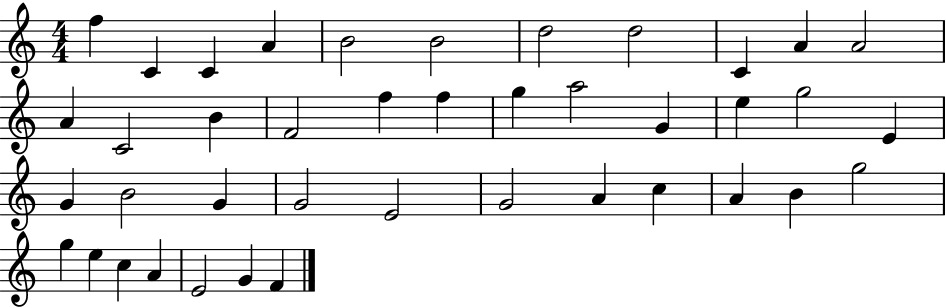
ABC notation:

X:1
T:
M:4/4
L:1/8
K:C
f2 C2 C2 A2 | B4 B4 | d4 d4 | C2 A2 A4 |
A2 C4 B2 | F4 f2 f2 | g2 a4 G2 | e2 g4 E2 |
G2 B4 G2 | G4 E4 | G4 A2 c2 | A2 B2 g4 |
g2 e2 c2 A2 | E4 G2 F2 |]